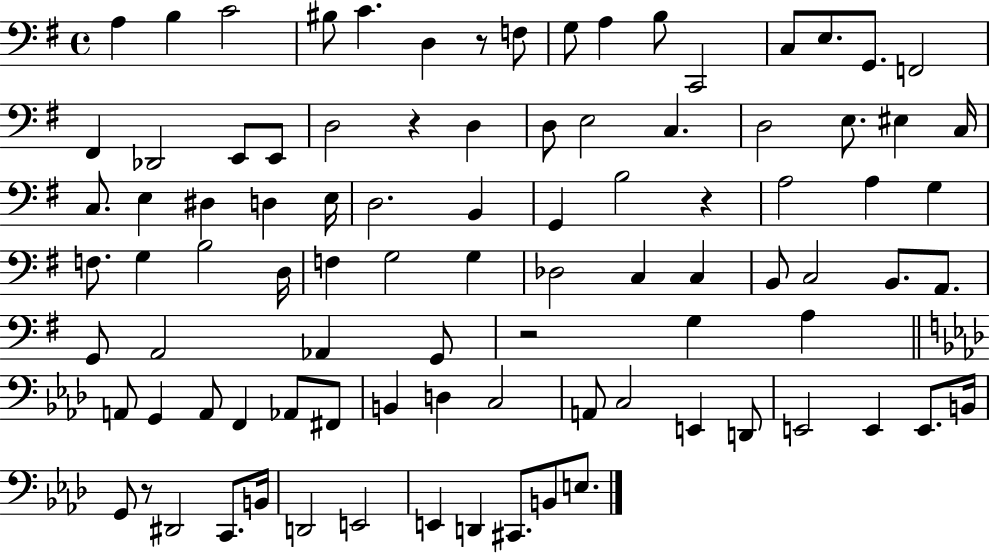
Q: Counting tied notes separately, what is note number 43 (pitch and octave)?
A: B3